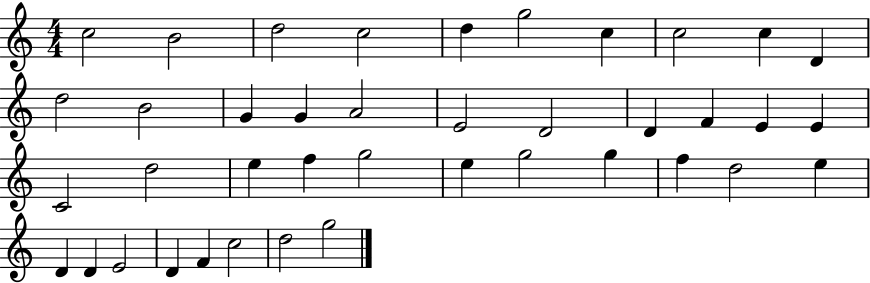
X:1
T:
M:4/4
L:1/8
K:C
c4 B4 | d4 c4 | d2 g4 c2 | c4 c2 D2 |
d4 B4 | G2 G2 A4 | E4 D4 | D2 F2 E2 E2 |
C4 d4 | e2 f2 g4 | e2 g4 g2 | f2 d4 e2 |
D2 D2 E4 | D2 F2 c4 | d4 g4 |]